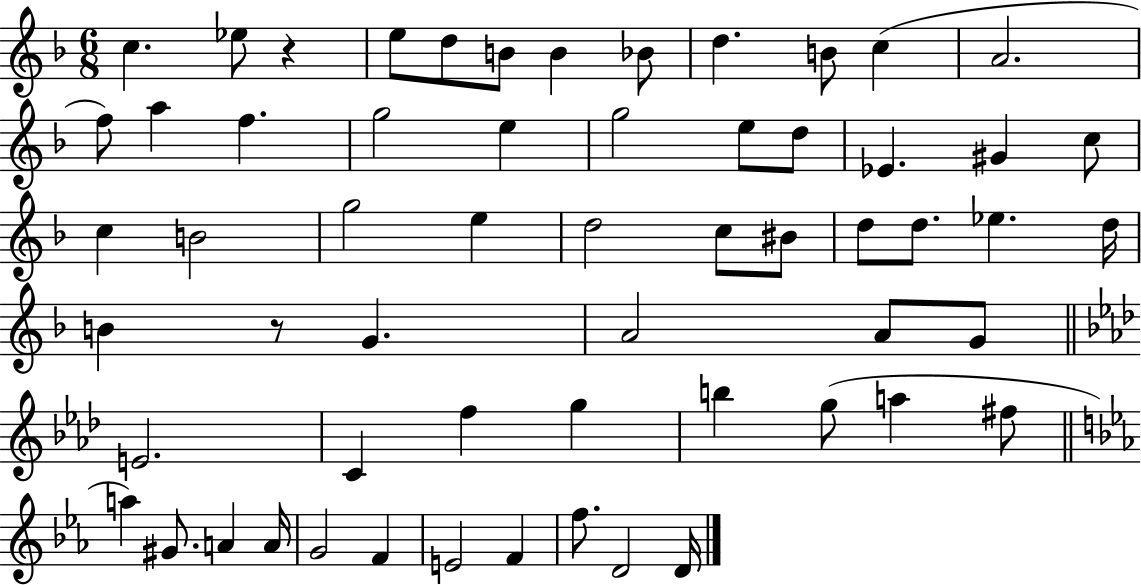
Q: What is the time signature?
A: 6/8